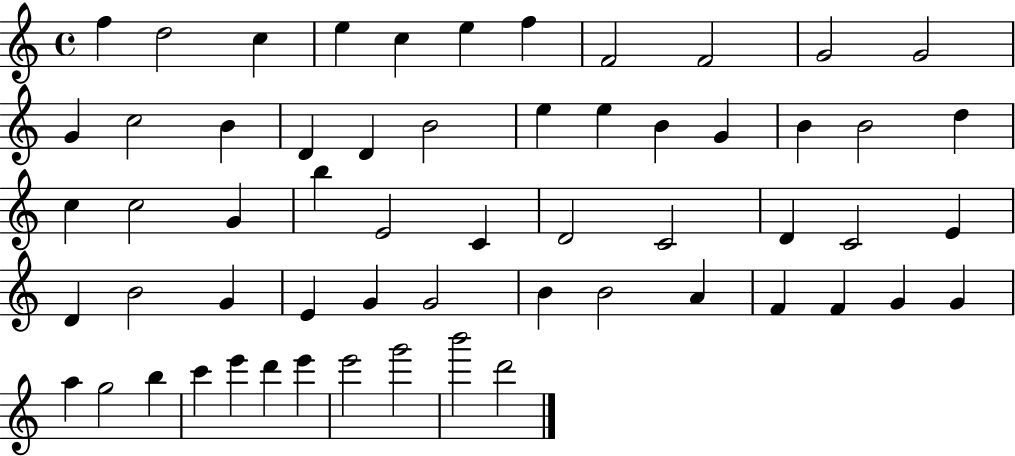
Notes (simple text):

F5/q D5/h C5/q E5/q C5/q E5/q F5/q F4/h F4/h G4/h G4/h G4/q C5/h B4/q D4/q D4/q B4/h E5/q E5/q B4/q G4/q B4/q B4/h D5/q C5/q C5/h G4/q B5/q E4/h C4/q D4/h C4/h D4/q C4/h E4/q D4/q B4/h G4/q E4/q G4/q G4/h B4/q B4/h A4/q F4/q F4/q G4/q G4/q A5/q G5/h B5/q C6/q E6/q D6/q E6/q E6/h G6/h B6/h D6/h